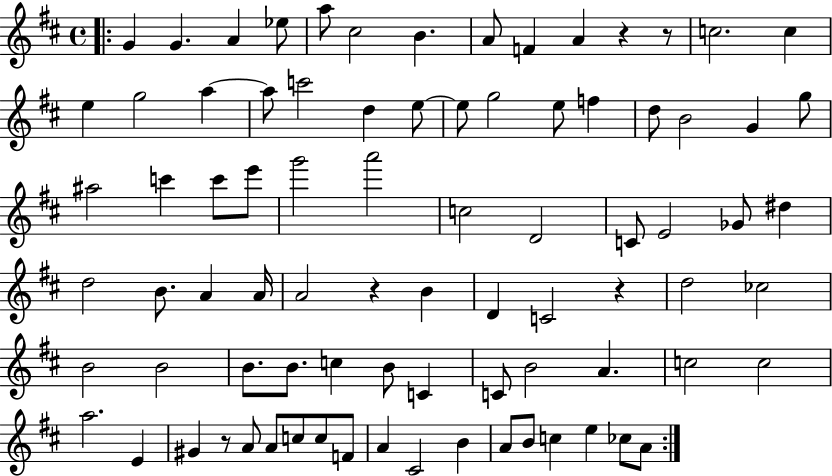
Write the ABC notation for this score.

X:1
T:
M:C
L:1/8
K:D
|: G2 G3 A2 _e | a c4 B3 | A =F2 A2 z2 z | =c6 =c2 |
e2 g4 a2- | a =c'4 d2 e- | e g4 e =f2 | d B4 G2 g |
^a4 =c'2 =c' e' | g'4 a'4 | =c4 D4 | =C E4 _G ^d2 |
d4 B3/2 A2 A/2 | A4 z2 B2 | D2 =C4 z2 | d4 _c4 |
B4 B4 | B3/2 B3/2 =c2 B =C2 | =C B4 A3 | =c4 =c4 |
a6 E2 | ^G2 z A A =c =c =F | A2 C4 B2 | A B =c2 e2 _c A :|